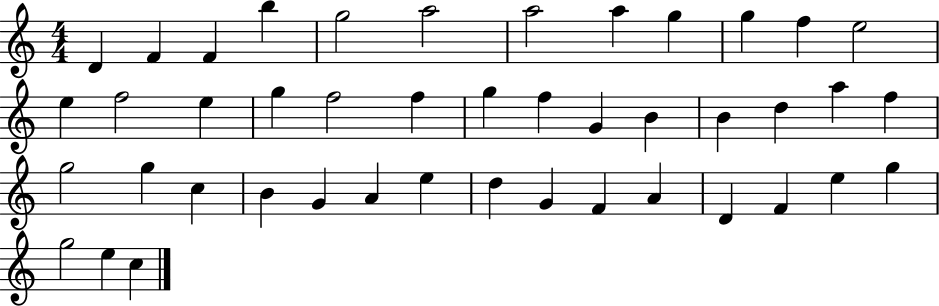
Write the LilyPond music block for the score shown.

{
  \clef treble
  \numericTimeSignature
  \time 4/4
  \key c \major
  d'4 f'4 f'4 b''4 | g''2 a''2 | a''2 a''4 g''4 | g''4 f''4 e''2 | \break e''4 f''2 e''4 | g''4 f''2 f''4 | g''4 f''4 g'4 b'4 | b'4 d''4 a''4 f''4 | \break g''2 g''4 c''4 | b'4 g'4 a'4 e''4 | d''4 g'4 f'4 a'4 | d'4 f'4 e''4 g''4 | \break g''2 e''4 c''4 | \bar "|."
}